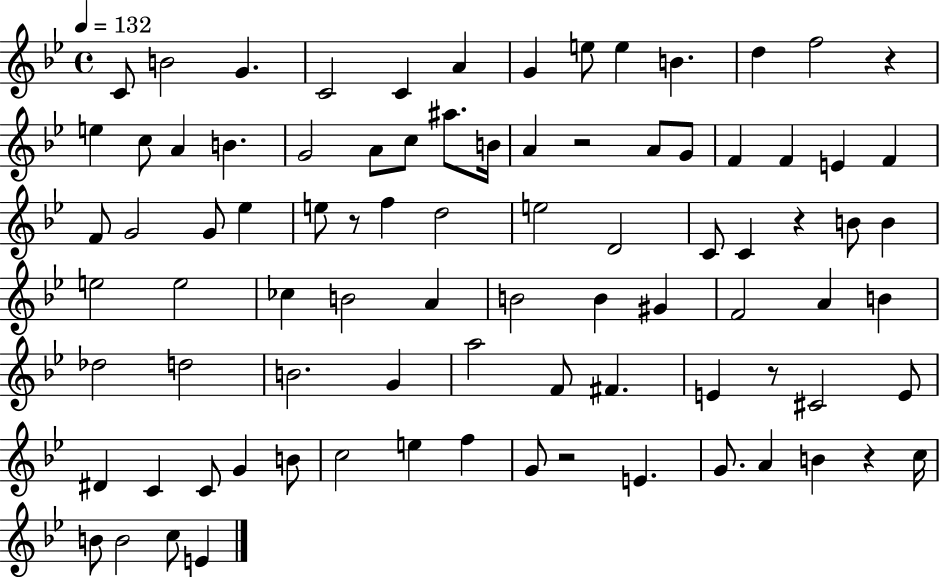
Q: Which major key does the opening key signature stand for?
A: Bb major